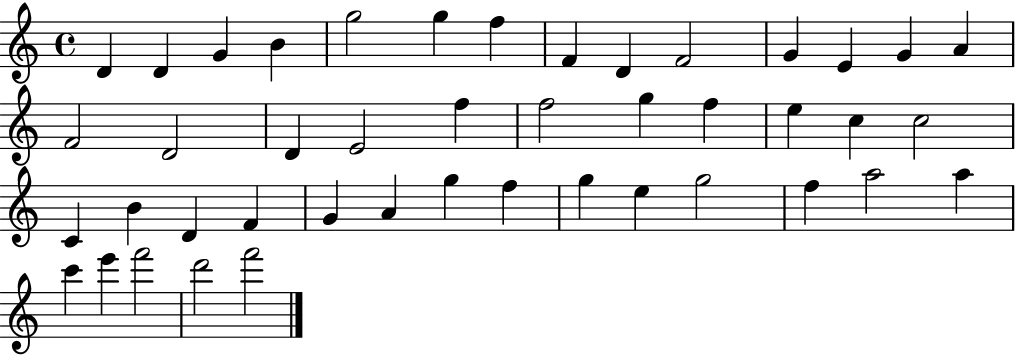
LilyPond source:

{
  \clef treble
  \time 4/4
  \defaultTimeSignature
  \key c \major
  d'4 d'4 g'4 b'4 | g''2 g''4 f''4 | f'4 d'4 f'2 | g'4 e'4 g'4 a'4 | \break f'2 d'2 | d'4 e'2 f''4 | f''2 g''4 f''4 | e''4 c''4 c''2 | \break c'4 b'4 d'4 f'4 | g'4 a'4 g''4 f''4 | g''4 e''4 g''2 | f''4 a''2 a''4 | \break c'''4 e'''4 f'''2 | d'''2 f'''2 | \bar "|."
}